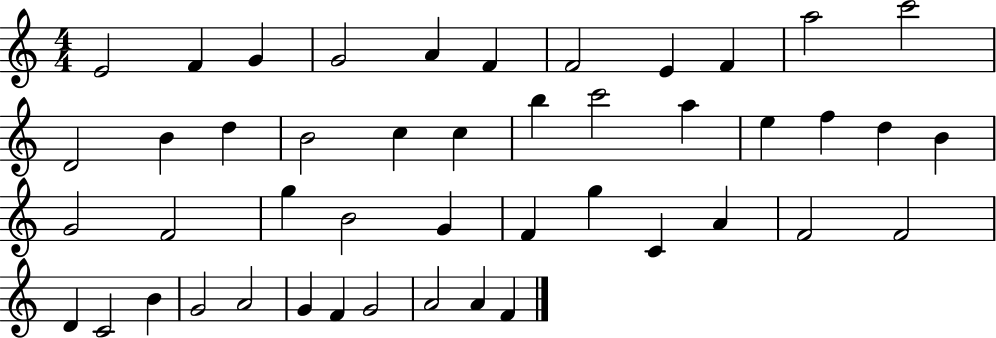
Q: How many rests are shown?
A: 0